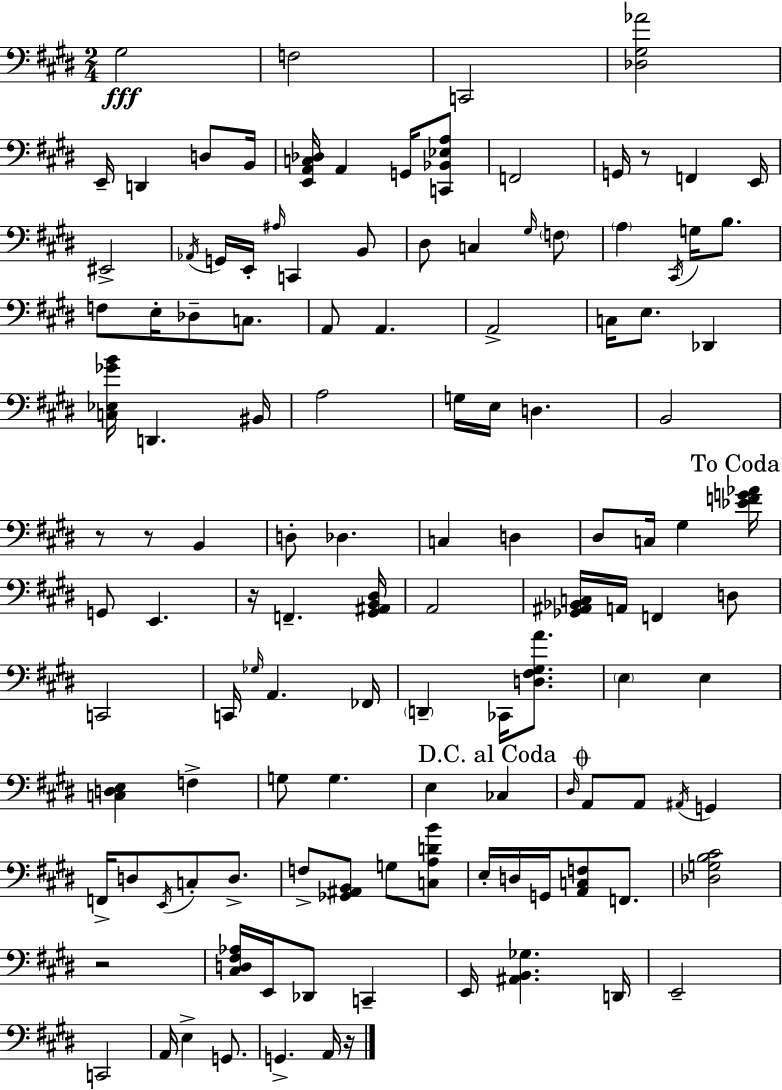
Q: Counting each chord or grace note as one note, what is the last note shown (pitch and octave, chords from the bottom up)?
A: A2